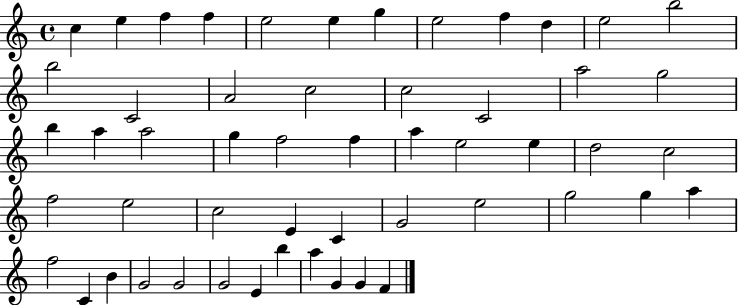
{
  \clef treble
  \time 4/4
  \defaultTimeSignature
  \key c \major
  c''4 e''4 f''4 f''4 | e''2 e''4 g''4 | e''2 f''4 d''4 | e''2 b''2 | \break b''2 c'2 | a'2 c''2 | c''2 c'2 | a''2 g''2 | \break b''4 a''4 a''2 | g''4 f''2 f''4 | a''4 e''2 e''4 | d''2 c''2 | \break f''2 e''2 | c''2 e'4 c'4 | g'2 e''2 | g''2 g''4 a''4 | \break f''2 c'4 b'4 | g'2 g'2 | g'2 e'4 b''4 | a''4 g'4 g'4 f'4 | \break \bar "|."
}